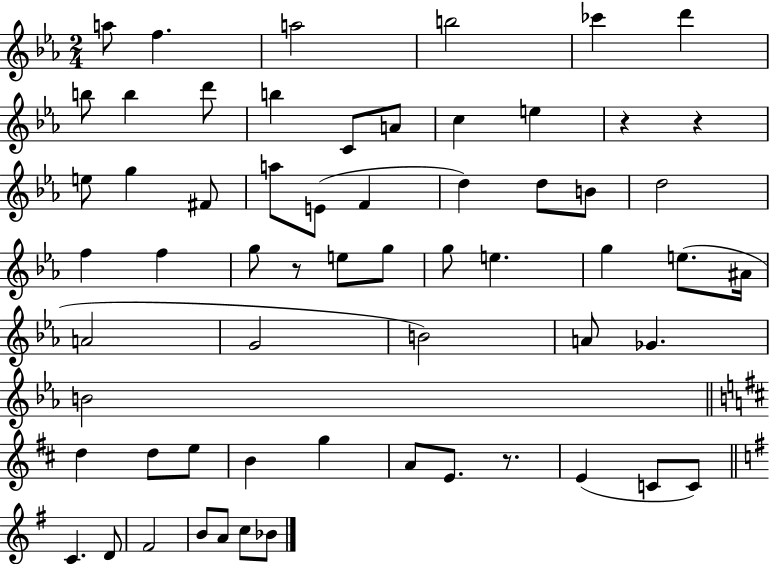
X:1
T:
M:2/4
L:1/8
K:Eb
=a f3 | =a4 | =b4 | _c'2 d'2 |
=b =b2 d' | =b2 C =A | c2 =e2 | z2 z2 |
=e g2 ^F | =a (=E F2 | d2) d =B | d4 |
f2 f2 | g z =e g | g =e3 | g2 (=e3/2 ^A/2 |
=A4 | G4 | =B4) | =A _G3 |
=B4 ||
K:D
d2 d e | B2 g2 | A E3/2 z3/2 | (E2 =C =C) ||
K:G
C3 D | F4 | B A c _B |]